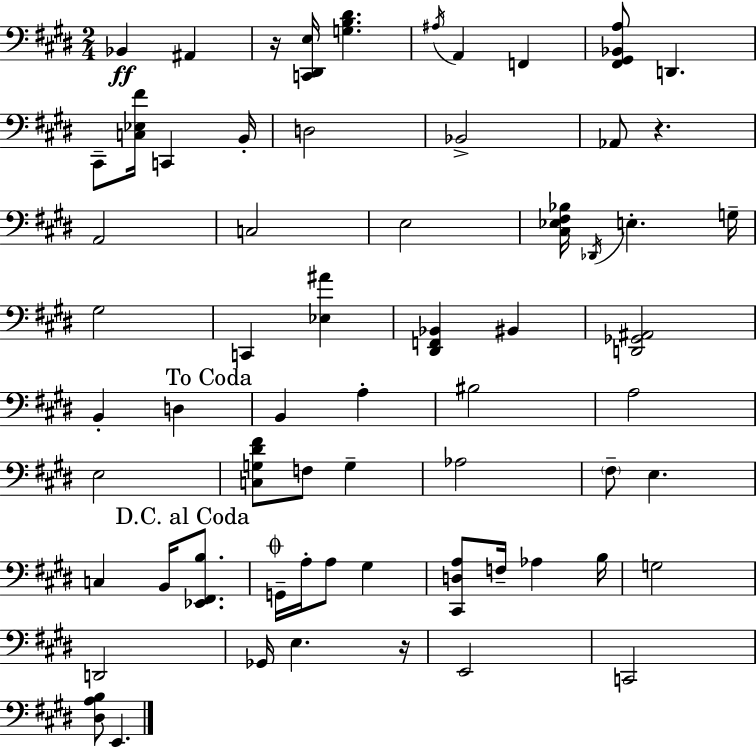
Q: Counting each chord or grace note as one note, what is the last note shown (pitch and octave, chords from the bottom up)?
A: E2